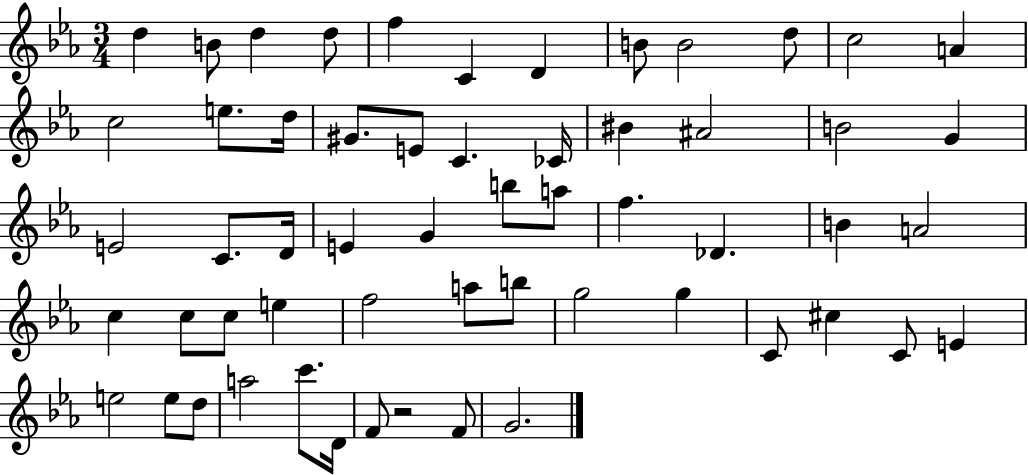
X:1
T:
M:3/4
L:1/8
K:Eb
d2 =B d2 d | f2 C2 D2 | =B =B4 d | c4 =A2 |
c4 =e3/2 d/2 | ^G3/2 =E C3 _C/2 | ^B2 ^A4 | =B4 G2 |
=E4 C3/2 D/2 | =E2 G2 =b =a | f3 _D3 | =B2 =A4 |
c2 c c =e2 | f4 =a =b | g4 g2 | C ^c2 =C =E2 |
=e4 =e d | =a4 c'3/2 D/2 | F z4 F | G6 |]